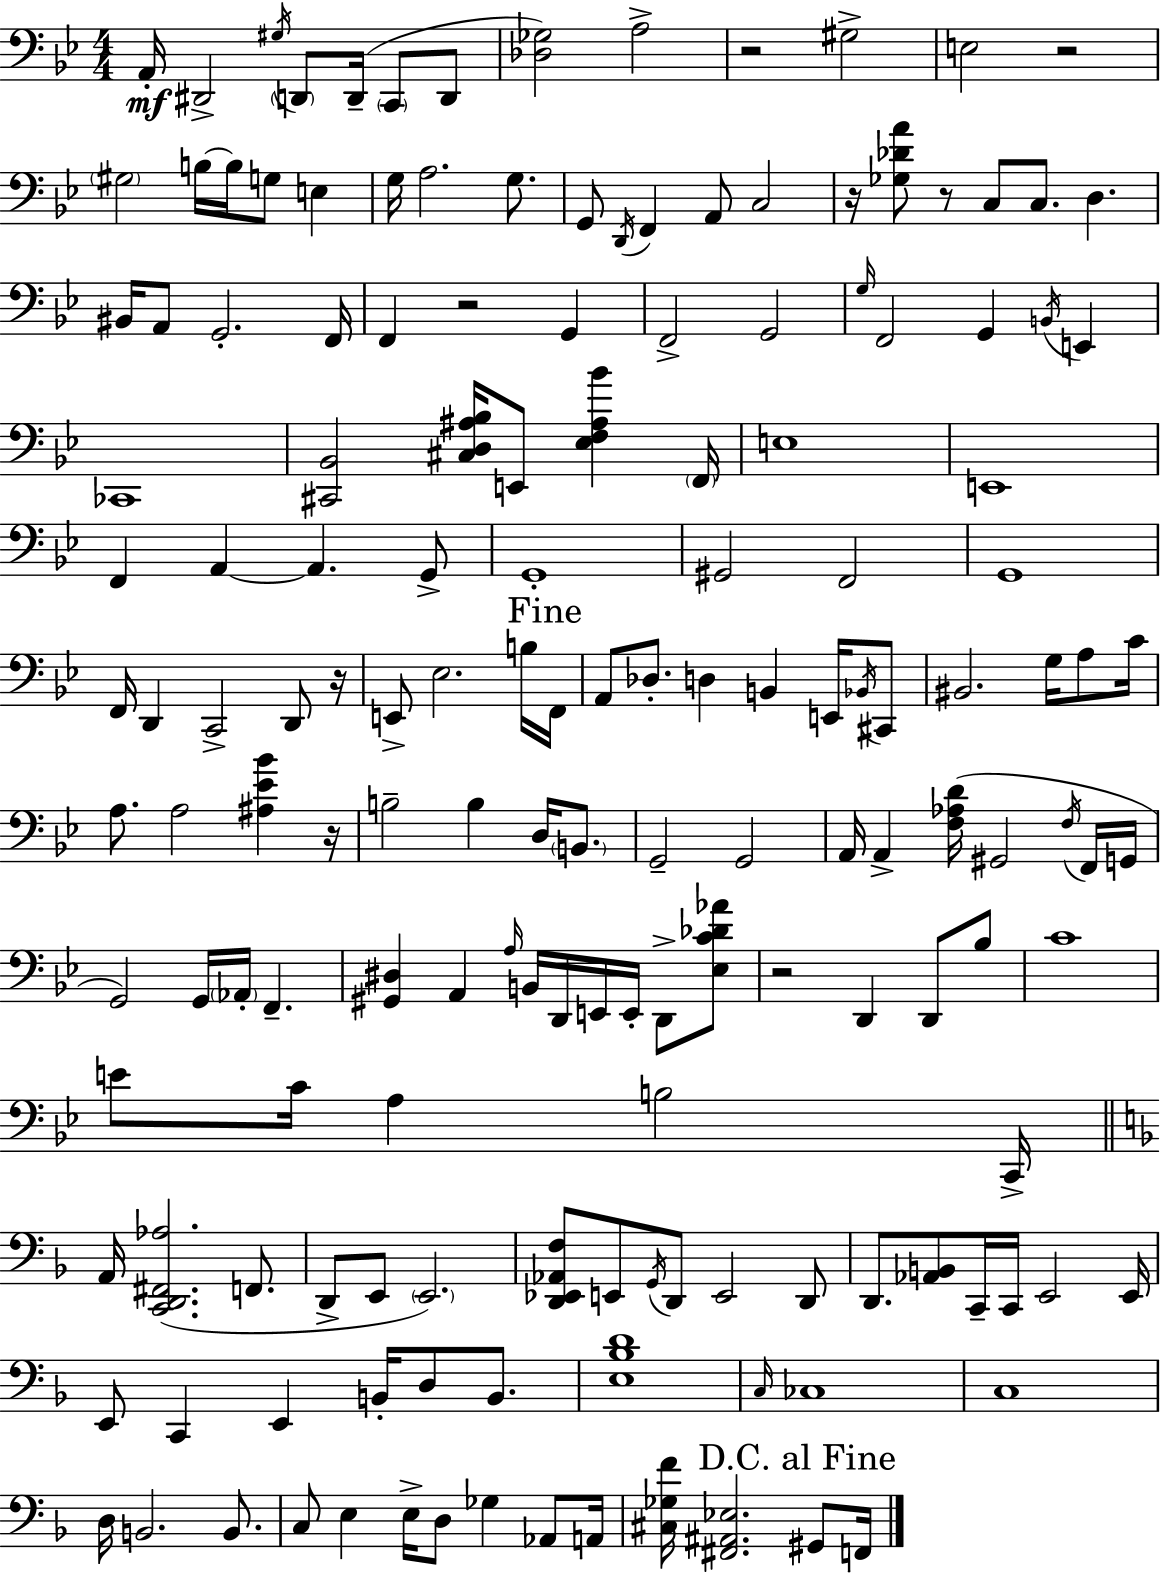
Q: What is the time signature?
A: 4/4